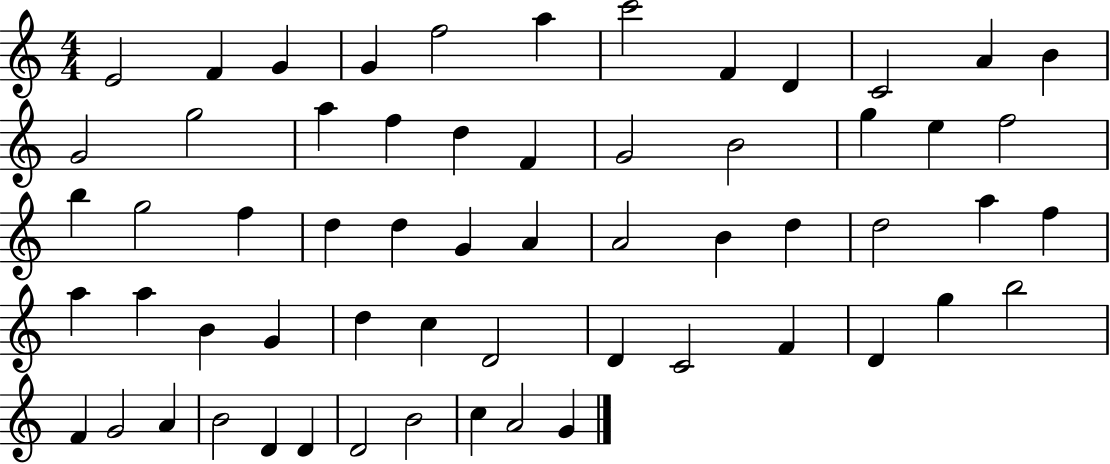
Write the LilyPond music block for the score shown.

{
  \clef treble
  \numericTimeSignature
  \time 4/4
  \key c \major
  e'2 f'4 g'4 | g'4 f''2 a''4 | c'''2 f'4 d'4 | c'2 a'4 b'4 | \break g'2 g''2 | a''4 f''4 d''4 f'4 | g'2 b'2 | g''4 e''4 f''2 | \break b''4 g''2 f''4 | d''4 d''4 g'4 a'4 | a'2 b'4 d''4 | d''2 a''4 f''4 | \break a''4 a''4 b'4 g'4 | d''4 c''4 d'2 | d'4 c'2 f'4 | d'4 g''4 b''2 | \break f'4 g'2 a'4 | b'2 d'4 d'4 | d'2 b'2 | c''4 a'2 g'4 | \break \bar "|."
}